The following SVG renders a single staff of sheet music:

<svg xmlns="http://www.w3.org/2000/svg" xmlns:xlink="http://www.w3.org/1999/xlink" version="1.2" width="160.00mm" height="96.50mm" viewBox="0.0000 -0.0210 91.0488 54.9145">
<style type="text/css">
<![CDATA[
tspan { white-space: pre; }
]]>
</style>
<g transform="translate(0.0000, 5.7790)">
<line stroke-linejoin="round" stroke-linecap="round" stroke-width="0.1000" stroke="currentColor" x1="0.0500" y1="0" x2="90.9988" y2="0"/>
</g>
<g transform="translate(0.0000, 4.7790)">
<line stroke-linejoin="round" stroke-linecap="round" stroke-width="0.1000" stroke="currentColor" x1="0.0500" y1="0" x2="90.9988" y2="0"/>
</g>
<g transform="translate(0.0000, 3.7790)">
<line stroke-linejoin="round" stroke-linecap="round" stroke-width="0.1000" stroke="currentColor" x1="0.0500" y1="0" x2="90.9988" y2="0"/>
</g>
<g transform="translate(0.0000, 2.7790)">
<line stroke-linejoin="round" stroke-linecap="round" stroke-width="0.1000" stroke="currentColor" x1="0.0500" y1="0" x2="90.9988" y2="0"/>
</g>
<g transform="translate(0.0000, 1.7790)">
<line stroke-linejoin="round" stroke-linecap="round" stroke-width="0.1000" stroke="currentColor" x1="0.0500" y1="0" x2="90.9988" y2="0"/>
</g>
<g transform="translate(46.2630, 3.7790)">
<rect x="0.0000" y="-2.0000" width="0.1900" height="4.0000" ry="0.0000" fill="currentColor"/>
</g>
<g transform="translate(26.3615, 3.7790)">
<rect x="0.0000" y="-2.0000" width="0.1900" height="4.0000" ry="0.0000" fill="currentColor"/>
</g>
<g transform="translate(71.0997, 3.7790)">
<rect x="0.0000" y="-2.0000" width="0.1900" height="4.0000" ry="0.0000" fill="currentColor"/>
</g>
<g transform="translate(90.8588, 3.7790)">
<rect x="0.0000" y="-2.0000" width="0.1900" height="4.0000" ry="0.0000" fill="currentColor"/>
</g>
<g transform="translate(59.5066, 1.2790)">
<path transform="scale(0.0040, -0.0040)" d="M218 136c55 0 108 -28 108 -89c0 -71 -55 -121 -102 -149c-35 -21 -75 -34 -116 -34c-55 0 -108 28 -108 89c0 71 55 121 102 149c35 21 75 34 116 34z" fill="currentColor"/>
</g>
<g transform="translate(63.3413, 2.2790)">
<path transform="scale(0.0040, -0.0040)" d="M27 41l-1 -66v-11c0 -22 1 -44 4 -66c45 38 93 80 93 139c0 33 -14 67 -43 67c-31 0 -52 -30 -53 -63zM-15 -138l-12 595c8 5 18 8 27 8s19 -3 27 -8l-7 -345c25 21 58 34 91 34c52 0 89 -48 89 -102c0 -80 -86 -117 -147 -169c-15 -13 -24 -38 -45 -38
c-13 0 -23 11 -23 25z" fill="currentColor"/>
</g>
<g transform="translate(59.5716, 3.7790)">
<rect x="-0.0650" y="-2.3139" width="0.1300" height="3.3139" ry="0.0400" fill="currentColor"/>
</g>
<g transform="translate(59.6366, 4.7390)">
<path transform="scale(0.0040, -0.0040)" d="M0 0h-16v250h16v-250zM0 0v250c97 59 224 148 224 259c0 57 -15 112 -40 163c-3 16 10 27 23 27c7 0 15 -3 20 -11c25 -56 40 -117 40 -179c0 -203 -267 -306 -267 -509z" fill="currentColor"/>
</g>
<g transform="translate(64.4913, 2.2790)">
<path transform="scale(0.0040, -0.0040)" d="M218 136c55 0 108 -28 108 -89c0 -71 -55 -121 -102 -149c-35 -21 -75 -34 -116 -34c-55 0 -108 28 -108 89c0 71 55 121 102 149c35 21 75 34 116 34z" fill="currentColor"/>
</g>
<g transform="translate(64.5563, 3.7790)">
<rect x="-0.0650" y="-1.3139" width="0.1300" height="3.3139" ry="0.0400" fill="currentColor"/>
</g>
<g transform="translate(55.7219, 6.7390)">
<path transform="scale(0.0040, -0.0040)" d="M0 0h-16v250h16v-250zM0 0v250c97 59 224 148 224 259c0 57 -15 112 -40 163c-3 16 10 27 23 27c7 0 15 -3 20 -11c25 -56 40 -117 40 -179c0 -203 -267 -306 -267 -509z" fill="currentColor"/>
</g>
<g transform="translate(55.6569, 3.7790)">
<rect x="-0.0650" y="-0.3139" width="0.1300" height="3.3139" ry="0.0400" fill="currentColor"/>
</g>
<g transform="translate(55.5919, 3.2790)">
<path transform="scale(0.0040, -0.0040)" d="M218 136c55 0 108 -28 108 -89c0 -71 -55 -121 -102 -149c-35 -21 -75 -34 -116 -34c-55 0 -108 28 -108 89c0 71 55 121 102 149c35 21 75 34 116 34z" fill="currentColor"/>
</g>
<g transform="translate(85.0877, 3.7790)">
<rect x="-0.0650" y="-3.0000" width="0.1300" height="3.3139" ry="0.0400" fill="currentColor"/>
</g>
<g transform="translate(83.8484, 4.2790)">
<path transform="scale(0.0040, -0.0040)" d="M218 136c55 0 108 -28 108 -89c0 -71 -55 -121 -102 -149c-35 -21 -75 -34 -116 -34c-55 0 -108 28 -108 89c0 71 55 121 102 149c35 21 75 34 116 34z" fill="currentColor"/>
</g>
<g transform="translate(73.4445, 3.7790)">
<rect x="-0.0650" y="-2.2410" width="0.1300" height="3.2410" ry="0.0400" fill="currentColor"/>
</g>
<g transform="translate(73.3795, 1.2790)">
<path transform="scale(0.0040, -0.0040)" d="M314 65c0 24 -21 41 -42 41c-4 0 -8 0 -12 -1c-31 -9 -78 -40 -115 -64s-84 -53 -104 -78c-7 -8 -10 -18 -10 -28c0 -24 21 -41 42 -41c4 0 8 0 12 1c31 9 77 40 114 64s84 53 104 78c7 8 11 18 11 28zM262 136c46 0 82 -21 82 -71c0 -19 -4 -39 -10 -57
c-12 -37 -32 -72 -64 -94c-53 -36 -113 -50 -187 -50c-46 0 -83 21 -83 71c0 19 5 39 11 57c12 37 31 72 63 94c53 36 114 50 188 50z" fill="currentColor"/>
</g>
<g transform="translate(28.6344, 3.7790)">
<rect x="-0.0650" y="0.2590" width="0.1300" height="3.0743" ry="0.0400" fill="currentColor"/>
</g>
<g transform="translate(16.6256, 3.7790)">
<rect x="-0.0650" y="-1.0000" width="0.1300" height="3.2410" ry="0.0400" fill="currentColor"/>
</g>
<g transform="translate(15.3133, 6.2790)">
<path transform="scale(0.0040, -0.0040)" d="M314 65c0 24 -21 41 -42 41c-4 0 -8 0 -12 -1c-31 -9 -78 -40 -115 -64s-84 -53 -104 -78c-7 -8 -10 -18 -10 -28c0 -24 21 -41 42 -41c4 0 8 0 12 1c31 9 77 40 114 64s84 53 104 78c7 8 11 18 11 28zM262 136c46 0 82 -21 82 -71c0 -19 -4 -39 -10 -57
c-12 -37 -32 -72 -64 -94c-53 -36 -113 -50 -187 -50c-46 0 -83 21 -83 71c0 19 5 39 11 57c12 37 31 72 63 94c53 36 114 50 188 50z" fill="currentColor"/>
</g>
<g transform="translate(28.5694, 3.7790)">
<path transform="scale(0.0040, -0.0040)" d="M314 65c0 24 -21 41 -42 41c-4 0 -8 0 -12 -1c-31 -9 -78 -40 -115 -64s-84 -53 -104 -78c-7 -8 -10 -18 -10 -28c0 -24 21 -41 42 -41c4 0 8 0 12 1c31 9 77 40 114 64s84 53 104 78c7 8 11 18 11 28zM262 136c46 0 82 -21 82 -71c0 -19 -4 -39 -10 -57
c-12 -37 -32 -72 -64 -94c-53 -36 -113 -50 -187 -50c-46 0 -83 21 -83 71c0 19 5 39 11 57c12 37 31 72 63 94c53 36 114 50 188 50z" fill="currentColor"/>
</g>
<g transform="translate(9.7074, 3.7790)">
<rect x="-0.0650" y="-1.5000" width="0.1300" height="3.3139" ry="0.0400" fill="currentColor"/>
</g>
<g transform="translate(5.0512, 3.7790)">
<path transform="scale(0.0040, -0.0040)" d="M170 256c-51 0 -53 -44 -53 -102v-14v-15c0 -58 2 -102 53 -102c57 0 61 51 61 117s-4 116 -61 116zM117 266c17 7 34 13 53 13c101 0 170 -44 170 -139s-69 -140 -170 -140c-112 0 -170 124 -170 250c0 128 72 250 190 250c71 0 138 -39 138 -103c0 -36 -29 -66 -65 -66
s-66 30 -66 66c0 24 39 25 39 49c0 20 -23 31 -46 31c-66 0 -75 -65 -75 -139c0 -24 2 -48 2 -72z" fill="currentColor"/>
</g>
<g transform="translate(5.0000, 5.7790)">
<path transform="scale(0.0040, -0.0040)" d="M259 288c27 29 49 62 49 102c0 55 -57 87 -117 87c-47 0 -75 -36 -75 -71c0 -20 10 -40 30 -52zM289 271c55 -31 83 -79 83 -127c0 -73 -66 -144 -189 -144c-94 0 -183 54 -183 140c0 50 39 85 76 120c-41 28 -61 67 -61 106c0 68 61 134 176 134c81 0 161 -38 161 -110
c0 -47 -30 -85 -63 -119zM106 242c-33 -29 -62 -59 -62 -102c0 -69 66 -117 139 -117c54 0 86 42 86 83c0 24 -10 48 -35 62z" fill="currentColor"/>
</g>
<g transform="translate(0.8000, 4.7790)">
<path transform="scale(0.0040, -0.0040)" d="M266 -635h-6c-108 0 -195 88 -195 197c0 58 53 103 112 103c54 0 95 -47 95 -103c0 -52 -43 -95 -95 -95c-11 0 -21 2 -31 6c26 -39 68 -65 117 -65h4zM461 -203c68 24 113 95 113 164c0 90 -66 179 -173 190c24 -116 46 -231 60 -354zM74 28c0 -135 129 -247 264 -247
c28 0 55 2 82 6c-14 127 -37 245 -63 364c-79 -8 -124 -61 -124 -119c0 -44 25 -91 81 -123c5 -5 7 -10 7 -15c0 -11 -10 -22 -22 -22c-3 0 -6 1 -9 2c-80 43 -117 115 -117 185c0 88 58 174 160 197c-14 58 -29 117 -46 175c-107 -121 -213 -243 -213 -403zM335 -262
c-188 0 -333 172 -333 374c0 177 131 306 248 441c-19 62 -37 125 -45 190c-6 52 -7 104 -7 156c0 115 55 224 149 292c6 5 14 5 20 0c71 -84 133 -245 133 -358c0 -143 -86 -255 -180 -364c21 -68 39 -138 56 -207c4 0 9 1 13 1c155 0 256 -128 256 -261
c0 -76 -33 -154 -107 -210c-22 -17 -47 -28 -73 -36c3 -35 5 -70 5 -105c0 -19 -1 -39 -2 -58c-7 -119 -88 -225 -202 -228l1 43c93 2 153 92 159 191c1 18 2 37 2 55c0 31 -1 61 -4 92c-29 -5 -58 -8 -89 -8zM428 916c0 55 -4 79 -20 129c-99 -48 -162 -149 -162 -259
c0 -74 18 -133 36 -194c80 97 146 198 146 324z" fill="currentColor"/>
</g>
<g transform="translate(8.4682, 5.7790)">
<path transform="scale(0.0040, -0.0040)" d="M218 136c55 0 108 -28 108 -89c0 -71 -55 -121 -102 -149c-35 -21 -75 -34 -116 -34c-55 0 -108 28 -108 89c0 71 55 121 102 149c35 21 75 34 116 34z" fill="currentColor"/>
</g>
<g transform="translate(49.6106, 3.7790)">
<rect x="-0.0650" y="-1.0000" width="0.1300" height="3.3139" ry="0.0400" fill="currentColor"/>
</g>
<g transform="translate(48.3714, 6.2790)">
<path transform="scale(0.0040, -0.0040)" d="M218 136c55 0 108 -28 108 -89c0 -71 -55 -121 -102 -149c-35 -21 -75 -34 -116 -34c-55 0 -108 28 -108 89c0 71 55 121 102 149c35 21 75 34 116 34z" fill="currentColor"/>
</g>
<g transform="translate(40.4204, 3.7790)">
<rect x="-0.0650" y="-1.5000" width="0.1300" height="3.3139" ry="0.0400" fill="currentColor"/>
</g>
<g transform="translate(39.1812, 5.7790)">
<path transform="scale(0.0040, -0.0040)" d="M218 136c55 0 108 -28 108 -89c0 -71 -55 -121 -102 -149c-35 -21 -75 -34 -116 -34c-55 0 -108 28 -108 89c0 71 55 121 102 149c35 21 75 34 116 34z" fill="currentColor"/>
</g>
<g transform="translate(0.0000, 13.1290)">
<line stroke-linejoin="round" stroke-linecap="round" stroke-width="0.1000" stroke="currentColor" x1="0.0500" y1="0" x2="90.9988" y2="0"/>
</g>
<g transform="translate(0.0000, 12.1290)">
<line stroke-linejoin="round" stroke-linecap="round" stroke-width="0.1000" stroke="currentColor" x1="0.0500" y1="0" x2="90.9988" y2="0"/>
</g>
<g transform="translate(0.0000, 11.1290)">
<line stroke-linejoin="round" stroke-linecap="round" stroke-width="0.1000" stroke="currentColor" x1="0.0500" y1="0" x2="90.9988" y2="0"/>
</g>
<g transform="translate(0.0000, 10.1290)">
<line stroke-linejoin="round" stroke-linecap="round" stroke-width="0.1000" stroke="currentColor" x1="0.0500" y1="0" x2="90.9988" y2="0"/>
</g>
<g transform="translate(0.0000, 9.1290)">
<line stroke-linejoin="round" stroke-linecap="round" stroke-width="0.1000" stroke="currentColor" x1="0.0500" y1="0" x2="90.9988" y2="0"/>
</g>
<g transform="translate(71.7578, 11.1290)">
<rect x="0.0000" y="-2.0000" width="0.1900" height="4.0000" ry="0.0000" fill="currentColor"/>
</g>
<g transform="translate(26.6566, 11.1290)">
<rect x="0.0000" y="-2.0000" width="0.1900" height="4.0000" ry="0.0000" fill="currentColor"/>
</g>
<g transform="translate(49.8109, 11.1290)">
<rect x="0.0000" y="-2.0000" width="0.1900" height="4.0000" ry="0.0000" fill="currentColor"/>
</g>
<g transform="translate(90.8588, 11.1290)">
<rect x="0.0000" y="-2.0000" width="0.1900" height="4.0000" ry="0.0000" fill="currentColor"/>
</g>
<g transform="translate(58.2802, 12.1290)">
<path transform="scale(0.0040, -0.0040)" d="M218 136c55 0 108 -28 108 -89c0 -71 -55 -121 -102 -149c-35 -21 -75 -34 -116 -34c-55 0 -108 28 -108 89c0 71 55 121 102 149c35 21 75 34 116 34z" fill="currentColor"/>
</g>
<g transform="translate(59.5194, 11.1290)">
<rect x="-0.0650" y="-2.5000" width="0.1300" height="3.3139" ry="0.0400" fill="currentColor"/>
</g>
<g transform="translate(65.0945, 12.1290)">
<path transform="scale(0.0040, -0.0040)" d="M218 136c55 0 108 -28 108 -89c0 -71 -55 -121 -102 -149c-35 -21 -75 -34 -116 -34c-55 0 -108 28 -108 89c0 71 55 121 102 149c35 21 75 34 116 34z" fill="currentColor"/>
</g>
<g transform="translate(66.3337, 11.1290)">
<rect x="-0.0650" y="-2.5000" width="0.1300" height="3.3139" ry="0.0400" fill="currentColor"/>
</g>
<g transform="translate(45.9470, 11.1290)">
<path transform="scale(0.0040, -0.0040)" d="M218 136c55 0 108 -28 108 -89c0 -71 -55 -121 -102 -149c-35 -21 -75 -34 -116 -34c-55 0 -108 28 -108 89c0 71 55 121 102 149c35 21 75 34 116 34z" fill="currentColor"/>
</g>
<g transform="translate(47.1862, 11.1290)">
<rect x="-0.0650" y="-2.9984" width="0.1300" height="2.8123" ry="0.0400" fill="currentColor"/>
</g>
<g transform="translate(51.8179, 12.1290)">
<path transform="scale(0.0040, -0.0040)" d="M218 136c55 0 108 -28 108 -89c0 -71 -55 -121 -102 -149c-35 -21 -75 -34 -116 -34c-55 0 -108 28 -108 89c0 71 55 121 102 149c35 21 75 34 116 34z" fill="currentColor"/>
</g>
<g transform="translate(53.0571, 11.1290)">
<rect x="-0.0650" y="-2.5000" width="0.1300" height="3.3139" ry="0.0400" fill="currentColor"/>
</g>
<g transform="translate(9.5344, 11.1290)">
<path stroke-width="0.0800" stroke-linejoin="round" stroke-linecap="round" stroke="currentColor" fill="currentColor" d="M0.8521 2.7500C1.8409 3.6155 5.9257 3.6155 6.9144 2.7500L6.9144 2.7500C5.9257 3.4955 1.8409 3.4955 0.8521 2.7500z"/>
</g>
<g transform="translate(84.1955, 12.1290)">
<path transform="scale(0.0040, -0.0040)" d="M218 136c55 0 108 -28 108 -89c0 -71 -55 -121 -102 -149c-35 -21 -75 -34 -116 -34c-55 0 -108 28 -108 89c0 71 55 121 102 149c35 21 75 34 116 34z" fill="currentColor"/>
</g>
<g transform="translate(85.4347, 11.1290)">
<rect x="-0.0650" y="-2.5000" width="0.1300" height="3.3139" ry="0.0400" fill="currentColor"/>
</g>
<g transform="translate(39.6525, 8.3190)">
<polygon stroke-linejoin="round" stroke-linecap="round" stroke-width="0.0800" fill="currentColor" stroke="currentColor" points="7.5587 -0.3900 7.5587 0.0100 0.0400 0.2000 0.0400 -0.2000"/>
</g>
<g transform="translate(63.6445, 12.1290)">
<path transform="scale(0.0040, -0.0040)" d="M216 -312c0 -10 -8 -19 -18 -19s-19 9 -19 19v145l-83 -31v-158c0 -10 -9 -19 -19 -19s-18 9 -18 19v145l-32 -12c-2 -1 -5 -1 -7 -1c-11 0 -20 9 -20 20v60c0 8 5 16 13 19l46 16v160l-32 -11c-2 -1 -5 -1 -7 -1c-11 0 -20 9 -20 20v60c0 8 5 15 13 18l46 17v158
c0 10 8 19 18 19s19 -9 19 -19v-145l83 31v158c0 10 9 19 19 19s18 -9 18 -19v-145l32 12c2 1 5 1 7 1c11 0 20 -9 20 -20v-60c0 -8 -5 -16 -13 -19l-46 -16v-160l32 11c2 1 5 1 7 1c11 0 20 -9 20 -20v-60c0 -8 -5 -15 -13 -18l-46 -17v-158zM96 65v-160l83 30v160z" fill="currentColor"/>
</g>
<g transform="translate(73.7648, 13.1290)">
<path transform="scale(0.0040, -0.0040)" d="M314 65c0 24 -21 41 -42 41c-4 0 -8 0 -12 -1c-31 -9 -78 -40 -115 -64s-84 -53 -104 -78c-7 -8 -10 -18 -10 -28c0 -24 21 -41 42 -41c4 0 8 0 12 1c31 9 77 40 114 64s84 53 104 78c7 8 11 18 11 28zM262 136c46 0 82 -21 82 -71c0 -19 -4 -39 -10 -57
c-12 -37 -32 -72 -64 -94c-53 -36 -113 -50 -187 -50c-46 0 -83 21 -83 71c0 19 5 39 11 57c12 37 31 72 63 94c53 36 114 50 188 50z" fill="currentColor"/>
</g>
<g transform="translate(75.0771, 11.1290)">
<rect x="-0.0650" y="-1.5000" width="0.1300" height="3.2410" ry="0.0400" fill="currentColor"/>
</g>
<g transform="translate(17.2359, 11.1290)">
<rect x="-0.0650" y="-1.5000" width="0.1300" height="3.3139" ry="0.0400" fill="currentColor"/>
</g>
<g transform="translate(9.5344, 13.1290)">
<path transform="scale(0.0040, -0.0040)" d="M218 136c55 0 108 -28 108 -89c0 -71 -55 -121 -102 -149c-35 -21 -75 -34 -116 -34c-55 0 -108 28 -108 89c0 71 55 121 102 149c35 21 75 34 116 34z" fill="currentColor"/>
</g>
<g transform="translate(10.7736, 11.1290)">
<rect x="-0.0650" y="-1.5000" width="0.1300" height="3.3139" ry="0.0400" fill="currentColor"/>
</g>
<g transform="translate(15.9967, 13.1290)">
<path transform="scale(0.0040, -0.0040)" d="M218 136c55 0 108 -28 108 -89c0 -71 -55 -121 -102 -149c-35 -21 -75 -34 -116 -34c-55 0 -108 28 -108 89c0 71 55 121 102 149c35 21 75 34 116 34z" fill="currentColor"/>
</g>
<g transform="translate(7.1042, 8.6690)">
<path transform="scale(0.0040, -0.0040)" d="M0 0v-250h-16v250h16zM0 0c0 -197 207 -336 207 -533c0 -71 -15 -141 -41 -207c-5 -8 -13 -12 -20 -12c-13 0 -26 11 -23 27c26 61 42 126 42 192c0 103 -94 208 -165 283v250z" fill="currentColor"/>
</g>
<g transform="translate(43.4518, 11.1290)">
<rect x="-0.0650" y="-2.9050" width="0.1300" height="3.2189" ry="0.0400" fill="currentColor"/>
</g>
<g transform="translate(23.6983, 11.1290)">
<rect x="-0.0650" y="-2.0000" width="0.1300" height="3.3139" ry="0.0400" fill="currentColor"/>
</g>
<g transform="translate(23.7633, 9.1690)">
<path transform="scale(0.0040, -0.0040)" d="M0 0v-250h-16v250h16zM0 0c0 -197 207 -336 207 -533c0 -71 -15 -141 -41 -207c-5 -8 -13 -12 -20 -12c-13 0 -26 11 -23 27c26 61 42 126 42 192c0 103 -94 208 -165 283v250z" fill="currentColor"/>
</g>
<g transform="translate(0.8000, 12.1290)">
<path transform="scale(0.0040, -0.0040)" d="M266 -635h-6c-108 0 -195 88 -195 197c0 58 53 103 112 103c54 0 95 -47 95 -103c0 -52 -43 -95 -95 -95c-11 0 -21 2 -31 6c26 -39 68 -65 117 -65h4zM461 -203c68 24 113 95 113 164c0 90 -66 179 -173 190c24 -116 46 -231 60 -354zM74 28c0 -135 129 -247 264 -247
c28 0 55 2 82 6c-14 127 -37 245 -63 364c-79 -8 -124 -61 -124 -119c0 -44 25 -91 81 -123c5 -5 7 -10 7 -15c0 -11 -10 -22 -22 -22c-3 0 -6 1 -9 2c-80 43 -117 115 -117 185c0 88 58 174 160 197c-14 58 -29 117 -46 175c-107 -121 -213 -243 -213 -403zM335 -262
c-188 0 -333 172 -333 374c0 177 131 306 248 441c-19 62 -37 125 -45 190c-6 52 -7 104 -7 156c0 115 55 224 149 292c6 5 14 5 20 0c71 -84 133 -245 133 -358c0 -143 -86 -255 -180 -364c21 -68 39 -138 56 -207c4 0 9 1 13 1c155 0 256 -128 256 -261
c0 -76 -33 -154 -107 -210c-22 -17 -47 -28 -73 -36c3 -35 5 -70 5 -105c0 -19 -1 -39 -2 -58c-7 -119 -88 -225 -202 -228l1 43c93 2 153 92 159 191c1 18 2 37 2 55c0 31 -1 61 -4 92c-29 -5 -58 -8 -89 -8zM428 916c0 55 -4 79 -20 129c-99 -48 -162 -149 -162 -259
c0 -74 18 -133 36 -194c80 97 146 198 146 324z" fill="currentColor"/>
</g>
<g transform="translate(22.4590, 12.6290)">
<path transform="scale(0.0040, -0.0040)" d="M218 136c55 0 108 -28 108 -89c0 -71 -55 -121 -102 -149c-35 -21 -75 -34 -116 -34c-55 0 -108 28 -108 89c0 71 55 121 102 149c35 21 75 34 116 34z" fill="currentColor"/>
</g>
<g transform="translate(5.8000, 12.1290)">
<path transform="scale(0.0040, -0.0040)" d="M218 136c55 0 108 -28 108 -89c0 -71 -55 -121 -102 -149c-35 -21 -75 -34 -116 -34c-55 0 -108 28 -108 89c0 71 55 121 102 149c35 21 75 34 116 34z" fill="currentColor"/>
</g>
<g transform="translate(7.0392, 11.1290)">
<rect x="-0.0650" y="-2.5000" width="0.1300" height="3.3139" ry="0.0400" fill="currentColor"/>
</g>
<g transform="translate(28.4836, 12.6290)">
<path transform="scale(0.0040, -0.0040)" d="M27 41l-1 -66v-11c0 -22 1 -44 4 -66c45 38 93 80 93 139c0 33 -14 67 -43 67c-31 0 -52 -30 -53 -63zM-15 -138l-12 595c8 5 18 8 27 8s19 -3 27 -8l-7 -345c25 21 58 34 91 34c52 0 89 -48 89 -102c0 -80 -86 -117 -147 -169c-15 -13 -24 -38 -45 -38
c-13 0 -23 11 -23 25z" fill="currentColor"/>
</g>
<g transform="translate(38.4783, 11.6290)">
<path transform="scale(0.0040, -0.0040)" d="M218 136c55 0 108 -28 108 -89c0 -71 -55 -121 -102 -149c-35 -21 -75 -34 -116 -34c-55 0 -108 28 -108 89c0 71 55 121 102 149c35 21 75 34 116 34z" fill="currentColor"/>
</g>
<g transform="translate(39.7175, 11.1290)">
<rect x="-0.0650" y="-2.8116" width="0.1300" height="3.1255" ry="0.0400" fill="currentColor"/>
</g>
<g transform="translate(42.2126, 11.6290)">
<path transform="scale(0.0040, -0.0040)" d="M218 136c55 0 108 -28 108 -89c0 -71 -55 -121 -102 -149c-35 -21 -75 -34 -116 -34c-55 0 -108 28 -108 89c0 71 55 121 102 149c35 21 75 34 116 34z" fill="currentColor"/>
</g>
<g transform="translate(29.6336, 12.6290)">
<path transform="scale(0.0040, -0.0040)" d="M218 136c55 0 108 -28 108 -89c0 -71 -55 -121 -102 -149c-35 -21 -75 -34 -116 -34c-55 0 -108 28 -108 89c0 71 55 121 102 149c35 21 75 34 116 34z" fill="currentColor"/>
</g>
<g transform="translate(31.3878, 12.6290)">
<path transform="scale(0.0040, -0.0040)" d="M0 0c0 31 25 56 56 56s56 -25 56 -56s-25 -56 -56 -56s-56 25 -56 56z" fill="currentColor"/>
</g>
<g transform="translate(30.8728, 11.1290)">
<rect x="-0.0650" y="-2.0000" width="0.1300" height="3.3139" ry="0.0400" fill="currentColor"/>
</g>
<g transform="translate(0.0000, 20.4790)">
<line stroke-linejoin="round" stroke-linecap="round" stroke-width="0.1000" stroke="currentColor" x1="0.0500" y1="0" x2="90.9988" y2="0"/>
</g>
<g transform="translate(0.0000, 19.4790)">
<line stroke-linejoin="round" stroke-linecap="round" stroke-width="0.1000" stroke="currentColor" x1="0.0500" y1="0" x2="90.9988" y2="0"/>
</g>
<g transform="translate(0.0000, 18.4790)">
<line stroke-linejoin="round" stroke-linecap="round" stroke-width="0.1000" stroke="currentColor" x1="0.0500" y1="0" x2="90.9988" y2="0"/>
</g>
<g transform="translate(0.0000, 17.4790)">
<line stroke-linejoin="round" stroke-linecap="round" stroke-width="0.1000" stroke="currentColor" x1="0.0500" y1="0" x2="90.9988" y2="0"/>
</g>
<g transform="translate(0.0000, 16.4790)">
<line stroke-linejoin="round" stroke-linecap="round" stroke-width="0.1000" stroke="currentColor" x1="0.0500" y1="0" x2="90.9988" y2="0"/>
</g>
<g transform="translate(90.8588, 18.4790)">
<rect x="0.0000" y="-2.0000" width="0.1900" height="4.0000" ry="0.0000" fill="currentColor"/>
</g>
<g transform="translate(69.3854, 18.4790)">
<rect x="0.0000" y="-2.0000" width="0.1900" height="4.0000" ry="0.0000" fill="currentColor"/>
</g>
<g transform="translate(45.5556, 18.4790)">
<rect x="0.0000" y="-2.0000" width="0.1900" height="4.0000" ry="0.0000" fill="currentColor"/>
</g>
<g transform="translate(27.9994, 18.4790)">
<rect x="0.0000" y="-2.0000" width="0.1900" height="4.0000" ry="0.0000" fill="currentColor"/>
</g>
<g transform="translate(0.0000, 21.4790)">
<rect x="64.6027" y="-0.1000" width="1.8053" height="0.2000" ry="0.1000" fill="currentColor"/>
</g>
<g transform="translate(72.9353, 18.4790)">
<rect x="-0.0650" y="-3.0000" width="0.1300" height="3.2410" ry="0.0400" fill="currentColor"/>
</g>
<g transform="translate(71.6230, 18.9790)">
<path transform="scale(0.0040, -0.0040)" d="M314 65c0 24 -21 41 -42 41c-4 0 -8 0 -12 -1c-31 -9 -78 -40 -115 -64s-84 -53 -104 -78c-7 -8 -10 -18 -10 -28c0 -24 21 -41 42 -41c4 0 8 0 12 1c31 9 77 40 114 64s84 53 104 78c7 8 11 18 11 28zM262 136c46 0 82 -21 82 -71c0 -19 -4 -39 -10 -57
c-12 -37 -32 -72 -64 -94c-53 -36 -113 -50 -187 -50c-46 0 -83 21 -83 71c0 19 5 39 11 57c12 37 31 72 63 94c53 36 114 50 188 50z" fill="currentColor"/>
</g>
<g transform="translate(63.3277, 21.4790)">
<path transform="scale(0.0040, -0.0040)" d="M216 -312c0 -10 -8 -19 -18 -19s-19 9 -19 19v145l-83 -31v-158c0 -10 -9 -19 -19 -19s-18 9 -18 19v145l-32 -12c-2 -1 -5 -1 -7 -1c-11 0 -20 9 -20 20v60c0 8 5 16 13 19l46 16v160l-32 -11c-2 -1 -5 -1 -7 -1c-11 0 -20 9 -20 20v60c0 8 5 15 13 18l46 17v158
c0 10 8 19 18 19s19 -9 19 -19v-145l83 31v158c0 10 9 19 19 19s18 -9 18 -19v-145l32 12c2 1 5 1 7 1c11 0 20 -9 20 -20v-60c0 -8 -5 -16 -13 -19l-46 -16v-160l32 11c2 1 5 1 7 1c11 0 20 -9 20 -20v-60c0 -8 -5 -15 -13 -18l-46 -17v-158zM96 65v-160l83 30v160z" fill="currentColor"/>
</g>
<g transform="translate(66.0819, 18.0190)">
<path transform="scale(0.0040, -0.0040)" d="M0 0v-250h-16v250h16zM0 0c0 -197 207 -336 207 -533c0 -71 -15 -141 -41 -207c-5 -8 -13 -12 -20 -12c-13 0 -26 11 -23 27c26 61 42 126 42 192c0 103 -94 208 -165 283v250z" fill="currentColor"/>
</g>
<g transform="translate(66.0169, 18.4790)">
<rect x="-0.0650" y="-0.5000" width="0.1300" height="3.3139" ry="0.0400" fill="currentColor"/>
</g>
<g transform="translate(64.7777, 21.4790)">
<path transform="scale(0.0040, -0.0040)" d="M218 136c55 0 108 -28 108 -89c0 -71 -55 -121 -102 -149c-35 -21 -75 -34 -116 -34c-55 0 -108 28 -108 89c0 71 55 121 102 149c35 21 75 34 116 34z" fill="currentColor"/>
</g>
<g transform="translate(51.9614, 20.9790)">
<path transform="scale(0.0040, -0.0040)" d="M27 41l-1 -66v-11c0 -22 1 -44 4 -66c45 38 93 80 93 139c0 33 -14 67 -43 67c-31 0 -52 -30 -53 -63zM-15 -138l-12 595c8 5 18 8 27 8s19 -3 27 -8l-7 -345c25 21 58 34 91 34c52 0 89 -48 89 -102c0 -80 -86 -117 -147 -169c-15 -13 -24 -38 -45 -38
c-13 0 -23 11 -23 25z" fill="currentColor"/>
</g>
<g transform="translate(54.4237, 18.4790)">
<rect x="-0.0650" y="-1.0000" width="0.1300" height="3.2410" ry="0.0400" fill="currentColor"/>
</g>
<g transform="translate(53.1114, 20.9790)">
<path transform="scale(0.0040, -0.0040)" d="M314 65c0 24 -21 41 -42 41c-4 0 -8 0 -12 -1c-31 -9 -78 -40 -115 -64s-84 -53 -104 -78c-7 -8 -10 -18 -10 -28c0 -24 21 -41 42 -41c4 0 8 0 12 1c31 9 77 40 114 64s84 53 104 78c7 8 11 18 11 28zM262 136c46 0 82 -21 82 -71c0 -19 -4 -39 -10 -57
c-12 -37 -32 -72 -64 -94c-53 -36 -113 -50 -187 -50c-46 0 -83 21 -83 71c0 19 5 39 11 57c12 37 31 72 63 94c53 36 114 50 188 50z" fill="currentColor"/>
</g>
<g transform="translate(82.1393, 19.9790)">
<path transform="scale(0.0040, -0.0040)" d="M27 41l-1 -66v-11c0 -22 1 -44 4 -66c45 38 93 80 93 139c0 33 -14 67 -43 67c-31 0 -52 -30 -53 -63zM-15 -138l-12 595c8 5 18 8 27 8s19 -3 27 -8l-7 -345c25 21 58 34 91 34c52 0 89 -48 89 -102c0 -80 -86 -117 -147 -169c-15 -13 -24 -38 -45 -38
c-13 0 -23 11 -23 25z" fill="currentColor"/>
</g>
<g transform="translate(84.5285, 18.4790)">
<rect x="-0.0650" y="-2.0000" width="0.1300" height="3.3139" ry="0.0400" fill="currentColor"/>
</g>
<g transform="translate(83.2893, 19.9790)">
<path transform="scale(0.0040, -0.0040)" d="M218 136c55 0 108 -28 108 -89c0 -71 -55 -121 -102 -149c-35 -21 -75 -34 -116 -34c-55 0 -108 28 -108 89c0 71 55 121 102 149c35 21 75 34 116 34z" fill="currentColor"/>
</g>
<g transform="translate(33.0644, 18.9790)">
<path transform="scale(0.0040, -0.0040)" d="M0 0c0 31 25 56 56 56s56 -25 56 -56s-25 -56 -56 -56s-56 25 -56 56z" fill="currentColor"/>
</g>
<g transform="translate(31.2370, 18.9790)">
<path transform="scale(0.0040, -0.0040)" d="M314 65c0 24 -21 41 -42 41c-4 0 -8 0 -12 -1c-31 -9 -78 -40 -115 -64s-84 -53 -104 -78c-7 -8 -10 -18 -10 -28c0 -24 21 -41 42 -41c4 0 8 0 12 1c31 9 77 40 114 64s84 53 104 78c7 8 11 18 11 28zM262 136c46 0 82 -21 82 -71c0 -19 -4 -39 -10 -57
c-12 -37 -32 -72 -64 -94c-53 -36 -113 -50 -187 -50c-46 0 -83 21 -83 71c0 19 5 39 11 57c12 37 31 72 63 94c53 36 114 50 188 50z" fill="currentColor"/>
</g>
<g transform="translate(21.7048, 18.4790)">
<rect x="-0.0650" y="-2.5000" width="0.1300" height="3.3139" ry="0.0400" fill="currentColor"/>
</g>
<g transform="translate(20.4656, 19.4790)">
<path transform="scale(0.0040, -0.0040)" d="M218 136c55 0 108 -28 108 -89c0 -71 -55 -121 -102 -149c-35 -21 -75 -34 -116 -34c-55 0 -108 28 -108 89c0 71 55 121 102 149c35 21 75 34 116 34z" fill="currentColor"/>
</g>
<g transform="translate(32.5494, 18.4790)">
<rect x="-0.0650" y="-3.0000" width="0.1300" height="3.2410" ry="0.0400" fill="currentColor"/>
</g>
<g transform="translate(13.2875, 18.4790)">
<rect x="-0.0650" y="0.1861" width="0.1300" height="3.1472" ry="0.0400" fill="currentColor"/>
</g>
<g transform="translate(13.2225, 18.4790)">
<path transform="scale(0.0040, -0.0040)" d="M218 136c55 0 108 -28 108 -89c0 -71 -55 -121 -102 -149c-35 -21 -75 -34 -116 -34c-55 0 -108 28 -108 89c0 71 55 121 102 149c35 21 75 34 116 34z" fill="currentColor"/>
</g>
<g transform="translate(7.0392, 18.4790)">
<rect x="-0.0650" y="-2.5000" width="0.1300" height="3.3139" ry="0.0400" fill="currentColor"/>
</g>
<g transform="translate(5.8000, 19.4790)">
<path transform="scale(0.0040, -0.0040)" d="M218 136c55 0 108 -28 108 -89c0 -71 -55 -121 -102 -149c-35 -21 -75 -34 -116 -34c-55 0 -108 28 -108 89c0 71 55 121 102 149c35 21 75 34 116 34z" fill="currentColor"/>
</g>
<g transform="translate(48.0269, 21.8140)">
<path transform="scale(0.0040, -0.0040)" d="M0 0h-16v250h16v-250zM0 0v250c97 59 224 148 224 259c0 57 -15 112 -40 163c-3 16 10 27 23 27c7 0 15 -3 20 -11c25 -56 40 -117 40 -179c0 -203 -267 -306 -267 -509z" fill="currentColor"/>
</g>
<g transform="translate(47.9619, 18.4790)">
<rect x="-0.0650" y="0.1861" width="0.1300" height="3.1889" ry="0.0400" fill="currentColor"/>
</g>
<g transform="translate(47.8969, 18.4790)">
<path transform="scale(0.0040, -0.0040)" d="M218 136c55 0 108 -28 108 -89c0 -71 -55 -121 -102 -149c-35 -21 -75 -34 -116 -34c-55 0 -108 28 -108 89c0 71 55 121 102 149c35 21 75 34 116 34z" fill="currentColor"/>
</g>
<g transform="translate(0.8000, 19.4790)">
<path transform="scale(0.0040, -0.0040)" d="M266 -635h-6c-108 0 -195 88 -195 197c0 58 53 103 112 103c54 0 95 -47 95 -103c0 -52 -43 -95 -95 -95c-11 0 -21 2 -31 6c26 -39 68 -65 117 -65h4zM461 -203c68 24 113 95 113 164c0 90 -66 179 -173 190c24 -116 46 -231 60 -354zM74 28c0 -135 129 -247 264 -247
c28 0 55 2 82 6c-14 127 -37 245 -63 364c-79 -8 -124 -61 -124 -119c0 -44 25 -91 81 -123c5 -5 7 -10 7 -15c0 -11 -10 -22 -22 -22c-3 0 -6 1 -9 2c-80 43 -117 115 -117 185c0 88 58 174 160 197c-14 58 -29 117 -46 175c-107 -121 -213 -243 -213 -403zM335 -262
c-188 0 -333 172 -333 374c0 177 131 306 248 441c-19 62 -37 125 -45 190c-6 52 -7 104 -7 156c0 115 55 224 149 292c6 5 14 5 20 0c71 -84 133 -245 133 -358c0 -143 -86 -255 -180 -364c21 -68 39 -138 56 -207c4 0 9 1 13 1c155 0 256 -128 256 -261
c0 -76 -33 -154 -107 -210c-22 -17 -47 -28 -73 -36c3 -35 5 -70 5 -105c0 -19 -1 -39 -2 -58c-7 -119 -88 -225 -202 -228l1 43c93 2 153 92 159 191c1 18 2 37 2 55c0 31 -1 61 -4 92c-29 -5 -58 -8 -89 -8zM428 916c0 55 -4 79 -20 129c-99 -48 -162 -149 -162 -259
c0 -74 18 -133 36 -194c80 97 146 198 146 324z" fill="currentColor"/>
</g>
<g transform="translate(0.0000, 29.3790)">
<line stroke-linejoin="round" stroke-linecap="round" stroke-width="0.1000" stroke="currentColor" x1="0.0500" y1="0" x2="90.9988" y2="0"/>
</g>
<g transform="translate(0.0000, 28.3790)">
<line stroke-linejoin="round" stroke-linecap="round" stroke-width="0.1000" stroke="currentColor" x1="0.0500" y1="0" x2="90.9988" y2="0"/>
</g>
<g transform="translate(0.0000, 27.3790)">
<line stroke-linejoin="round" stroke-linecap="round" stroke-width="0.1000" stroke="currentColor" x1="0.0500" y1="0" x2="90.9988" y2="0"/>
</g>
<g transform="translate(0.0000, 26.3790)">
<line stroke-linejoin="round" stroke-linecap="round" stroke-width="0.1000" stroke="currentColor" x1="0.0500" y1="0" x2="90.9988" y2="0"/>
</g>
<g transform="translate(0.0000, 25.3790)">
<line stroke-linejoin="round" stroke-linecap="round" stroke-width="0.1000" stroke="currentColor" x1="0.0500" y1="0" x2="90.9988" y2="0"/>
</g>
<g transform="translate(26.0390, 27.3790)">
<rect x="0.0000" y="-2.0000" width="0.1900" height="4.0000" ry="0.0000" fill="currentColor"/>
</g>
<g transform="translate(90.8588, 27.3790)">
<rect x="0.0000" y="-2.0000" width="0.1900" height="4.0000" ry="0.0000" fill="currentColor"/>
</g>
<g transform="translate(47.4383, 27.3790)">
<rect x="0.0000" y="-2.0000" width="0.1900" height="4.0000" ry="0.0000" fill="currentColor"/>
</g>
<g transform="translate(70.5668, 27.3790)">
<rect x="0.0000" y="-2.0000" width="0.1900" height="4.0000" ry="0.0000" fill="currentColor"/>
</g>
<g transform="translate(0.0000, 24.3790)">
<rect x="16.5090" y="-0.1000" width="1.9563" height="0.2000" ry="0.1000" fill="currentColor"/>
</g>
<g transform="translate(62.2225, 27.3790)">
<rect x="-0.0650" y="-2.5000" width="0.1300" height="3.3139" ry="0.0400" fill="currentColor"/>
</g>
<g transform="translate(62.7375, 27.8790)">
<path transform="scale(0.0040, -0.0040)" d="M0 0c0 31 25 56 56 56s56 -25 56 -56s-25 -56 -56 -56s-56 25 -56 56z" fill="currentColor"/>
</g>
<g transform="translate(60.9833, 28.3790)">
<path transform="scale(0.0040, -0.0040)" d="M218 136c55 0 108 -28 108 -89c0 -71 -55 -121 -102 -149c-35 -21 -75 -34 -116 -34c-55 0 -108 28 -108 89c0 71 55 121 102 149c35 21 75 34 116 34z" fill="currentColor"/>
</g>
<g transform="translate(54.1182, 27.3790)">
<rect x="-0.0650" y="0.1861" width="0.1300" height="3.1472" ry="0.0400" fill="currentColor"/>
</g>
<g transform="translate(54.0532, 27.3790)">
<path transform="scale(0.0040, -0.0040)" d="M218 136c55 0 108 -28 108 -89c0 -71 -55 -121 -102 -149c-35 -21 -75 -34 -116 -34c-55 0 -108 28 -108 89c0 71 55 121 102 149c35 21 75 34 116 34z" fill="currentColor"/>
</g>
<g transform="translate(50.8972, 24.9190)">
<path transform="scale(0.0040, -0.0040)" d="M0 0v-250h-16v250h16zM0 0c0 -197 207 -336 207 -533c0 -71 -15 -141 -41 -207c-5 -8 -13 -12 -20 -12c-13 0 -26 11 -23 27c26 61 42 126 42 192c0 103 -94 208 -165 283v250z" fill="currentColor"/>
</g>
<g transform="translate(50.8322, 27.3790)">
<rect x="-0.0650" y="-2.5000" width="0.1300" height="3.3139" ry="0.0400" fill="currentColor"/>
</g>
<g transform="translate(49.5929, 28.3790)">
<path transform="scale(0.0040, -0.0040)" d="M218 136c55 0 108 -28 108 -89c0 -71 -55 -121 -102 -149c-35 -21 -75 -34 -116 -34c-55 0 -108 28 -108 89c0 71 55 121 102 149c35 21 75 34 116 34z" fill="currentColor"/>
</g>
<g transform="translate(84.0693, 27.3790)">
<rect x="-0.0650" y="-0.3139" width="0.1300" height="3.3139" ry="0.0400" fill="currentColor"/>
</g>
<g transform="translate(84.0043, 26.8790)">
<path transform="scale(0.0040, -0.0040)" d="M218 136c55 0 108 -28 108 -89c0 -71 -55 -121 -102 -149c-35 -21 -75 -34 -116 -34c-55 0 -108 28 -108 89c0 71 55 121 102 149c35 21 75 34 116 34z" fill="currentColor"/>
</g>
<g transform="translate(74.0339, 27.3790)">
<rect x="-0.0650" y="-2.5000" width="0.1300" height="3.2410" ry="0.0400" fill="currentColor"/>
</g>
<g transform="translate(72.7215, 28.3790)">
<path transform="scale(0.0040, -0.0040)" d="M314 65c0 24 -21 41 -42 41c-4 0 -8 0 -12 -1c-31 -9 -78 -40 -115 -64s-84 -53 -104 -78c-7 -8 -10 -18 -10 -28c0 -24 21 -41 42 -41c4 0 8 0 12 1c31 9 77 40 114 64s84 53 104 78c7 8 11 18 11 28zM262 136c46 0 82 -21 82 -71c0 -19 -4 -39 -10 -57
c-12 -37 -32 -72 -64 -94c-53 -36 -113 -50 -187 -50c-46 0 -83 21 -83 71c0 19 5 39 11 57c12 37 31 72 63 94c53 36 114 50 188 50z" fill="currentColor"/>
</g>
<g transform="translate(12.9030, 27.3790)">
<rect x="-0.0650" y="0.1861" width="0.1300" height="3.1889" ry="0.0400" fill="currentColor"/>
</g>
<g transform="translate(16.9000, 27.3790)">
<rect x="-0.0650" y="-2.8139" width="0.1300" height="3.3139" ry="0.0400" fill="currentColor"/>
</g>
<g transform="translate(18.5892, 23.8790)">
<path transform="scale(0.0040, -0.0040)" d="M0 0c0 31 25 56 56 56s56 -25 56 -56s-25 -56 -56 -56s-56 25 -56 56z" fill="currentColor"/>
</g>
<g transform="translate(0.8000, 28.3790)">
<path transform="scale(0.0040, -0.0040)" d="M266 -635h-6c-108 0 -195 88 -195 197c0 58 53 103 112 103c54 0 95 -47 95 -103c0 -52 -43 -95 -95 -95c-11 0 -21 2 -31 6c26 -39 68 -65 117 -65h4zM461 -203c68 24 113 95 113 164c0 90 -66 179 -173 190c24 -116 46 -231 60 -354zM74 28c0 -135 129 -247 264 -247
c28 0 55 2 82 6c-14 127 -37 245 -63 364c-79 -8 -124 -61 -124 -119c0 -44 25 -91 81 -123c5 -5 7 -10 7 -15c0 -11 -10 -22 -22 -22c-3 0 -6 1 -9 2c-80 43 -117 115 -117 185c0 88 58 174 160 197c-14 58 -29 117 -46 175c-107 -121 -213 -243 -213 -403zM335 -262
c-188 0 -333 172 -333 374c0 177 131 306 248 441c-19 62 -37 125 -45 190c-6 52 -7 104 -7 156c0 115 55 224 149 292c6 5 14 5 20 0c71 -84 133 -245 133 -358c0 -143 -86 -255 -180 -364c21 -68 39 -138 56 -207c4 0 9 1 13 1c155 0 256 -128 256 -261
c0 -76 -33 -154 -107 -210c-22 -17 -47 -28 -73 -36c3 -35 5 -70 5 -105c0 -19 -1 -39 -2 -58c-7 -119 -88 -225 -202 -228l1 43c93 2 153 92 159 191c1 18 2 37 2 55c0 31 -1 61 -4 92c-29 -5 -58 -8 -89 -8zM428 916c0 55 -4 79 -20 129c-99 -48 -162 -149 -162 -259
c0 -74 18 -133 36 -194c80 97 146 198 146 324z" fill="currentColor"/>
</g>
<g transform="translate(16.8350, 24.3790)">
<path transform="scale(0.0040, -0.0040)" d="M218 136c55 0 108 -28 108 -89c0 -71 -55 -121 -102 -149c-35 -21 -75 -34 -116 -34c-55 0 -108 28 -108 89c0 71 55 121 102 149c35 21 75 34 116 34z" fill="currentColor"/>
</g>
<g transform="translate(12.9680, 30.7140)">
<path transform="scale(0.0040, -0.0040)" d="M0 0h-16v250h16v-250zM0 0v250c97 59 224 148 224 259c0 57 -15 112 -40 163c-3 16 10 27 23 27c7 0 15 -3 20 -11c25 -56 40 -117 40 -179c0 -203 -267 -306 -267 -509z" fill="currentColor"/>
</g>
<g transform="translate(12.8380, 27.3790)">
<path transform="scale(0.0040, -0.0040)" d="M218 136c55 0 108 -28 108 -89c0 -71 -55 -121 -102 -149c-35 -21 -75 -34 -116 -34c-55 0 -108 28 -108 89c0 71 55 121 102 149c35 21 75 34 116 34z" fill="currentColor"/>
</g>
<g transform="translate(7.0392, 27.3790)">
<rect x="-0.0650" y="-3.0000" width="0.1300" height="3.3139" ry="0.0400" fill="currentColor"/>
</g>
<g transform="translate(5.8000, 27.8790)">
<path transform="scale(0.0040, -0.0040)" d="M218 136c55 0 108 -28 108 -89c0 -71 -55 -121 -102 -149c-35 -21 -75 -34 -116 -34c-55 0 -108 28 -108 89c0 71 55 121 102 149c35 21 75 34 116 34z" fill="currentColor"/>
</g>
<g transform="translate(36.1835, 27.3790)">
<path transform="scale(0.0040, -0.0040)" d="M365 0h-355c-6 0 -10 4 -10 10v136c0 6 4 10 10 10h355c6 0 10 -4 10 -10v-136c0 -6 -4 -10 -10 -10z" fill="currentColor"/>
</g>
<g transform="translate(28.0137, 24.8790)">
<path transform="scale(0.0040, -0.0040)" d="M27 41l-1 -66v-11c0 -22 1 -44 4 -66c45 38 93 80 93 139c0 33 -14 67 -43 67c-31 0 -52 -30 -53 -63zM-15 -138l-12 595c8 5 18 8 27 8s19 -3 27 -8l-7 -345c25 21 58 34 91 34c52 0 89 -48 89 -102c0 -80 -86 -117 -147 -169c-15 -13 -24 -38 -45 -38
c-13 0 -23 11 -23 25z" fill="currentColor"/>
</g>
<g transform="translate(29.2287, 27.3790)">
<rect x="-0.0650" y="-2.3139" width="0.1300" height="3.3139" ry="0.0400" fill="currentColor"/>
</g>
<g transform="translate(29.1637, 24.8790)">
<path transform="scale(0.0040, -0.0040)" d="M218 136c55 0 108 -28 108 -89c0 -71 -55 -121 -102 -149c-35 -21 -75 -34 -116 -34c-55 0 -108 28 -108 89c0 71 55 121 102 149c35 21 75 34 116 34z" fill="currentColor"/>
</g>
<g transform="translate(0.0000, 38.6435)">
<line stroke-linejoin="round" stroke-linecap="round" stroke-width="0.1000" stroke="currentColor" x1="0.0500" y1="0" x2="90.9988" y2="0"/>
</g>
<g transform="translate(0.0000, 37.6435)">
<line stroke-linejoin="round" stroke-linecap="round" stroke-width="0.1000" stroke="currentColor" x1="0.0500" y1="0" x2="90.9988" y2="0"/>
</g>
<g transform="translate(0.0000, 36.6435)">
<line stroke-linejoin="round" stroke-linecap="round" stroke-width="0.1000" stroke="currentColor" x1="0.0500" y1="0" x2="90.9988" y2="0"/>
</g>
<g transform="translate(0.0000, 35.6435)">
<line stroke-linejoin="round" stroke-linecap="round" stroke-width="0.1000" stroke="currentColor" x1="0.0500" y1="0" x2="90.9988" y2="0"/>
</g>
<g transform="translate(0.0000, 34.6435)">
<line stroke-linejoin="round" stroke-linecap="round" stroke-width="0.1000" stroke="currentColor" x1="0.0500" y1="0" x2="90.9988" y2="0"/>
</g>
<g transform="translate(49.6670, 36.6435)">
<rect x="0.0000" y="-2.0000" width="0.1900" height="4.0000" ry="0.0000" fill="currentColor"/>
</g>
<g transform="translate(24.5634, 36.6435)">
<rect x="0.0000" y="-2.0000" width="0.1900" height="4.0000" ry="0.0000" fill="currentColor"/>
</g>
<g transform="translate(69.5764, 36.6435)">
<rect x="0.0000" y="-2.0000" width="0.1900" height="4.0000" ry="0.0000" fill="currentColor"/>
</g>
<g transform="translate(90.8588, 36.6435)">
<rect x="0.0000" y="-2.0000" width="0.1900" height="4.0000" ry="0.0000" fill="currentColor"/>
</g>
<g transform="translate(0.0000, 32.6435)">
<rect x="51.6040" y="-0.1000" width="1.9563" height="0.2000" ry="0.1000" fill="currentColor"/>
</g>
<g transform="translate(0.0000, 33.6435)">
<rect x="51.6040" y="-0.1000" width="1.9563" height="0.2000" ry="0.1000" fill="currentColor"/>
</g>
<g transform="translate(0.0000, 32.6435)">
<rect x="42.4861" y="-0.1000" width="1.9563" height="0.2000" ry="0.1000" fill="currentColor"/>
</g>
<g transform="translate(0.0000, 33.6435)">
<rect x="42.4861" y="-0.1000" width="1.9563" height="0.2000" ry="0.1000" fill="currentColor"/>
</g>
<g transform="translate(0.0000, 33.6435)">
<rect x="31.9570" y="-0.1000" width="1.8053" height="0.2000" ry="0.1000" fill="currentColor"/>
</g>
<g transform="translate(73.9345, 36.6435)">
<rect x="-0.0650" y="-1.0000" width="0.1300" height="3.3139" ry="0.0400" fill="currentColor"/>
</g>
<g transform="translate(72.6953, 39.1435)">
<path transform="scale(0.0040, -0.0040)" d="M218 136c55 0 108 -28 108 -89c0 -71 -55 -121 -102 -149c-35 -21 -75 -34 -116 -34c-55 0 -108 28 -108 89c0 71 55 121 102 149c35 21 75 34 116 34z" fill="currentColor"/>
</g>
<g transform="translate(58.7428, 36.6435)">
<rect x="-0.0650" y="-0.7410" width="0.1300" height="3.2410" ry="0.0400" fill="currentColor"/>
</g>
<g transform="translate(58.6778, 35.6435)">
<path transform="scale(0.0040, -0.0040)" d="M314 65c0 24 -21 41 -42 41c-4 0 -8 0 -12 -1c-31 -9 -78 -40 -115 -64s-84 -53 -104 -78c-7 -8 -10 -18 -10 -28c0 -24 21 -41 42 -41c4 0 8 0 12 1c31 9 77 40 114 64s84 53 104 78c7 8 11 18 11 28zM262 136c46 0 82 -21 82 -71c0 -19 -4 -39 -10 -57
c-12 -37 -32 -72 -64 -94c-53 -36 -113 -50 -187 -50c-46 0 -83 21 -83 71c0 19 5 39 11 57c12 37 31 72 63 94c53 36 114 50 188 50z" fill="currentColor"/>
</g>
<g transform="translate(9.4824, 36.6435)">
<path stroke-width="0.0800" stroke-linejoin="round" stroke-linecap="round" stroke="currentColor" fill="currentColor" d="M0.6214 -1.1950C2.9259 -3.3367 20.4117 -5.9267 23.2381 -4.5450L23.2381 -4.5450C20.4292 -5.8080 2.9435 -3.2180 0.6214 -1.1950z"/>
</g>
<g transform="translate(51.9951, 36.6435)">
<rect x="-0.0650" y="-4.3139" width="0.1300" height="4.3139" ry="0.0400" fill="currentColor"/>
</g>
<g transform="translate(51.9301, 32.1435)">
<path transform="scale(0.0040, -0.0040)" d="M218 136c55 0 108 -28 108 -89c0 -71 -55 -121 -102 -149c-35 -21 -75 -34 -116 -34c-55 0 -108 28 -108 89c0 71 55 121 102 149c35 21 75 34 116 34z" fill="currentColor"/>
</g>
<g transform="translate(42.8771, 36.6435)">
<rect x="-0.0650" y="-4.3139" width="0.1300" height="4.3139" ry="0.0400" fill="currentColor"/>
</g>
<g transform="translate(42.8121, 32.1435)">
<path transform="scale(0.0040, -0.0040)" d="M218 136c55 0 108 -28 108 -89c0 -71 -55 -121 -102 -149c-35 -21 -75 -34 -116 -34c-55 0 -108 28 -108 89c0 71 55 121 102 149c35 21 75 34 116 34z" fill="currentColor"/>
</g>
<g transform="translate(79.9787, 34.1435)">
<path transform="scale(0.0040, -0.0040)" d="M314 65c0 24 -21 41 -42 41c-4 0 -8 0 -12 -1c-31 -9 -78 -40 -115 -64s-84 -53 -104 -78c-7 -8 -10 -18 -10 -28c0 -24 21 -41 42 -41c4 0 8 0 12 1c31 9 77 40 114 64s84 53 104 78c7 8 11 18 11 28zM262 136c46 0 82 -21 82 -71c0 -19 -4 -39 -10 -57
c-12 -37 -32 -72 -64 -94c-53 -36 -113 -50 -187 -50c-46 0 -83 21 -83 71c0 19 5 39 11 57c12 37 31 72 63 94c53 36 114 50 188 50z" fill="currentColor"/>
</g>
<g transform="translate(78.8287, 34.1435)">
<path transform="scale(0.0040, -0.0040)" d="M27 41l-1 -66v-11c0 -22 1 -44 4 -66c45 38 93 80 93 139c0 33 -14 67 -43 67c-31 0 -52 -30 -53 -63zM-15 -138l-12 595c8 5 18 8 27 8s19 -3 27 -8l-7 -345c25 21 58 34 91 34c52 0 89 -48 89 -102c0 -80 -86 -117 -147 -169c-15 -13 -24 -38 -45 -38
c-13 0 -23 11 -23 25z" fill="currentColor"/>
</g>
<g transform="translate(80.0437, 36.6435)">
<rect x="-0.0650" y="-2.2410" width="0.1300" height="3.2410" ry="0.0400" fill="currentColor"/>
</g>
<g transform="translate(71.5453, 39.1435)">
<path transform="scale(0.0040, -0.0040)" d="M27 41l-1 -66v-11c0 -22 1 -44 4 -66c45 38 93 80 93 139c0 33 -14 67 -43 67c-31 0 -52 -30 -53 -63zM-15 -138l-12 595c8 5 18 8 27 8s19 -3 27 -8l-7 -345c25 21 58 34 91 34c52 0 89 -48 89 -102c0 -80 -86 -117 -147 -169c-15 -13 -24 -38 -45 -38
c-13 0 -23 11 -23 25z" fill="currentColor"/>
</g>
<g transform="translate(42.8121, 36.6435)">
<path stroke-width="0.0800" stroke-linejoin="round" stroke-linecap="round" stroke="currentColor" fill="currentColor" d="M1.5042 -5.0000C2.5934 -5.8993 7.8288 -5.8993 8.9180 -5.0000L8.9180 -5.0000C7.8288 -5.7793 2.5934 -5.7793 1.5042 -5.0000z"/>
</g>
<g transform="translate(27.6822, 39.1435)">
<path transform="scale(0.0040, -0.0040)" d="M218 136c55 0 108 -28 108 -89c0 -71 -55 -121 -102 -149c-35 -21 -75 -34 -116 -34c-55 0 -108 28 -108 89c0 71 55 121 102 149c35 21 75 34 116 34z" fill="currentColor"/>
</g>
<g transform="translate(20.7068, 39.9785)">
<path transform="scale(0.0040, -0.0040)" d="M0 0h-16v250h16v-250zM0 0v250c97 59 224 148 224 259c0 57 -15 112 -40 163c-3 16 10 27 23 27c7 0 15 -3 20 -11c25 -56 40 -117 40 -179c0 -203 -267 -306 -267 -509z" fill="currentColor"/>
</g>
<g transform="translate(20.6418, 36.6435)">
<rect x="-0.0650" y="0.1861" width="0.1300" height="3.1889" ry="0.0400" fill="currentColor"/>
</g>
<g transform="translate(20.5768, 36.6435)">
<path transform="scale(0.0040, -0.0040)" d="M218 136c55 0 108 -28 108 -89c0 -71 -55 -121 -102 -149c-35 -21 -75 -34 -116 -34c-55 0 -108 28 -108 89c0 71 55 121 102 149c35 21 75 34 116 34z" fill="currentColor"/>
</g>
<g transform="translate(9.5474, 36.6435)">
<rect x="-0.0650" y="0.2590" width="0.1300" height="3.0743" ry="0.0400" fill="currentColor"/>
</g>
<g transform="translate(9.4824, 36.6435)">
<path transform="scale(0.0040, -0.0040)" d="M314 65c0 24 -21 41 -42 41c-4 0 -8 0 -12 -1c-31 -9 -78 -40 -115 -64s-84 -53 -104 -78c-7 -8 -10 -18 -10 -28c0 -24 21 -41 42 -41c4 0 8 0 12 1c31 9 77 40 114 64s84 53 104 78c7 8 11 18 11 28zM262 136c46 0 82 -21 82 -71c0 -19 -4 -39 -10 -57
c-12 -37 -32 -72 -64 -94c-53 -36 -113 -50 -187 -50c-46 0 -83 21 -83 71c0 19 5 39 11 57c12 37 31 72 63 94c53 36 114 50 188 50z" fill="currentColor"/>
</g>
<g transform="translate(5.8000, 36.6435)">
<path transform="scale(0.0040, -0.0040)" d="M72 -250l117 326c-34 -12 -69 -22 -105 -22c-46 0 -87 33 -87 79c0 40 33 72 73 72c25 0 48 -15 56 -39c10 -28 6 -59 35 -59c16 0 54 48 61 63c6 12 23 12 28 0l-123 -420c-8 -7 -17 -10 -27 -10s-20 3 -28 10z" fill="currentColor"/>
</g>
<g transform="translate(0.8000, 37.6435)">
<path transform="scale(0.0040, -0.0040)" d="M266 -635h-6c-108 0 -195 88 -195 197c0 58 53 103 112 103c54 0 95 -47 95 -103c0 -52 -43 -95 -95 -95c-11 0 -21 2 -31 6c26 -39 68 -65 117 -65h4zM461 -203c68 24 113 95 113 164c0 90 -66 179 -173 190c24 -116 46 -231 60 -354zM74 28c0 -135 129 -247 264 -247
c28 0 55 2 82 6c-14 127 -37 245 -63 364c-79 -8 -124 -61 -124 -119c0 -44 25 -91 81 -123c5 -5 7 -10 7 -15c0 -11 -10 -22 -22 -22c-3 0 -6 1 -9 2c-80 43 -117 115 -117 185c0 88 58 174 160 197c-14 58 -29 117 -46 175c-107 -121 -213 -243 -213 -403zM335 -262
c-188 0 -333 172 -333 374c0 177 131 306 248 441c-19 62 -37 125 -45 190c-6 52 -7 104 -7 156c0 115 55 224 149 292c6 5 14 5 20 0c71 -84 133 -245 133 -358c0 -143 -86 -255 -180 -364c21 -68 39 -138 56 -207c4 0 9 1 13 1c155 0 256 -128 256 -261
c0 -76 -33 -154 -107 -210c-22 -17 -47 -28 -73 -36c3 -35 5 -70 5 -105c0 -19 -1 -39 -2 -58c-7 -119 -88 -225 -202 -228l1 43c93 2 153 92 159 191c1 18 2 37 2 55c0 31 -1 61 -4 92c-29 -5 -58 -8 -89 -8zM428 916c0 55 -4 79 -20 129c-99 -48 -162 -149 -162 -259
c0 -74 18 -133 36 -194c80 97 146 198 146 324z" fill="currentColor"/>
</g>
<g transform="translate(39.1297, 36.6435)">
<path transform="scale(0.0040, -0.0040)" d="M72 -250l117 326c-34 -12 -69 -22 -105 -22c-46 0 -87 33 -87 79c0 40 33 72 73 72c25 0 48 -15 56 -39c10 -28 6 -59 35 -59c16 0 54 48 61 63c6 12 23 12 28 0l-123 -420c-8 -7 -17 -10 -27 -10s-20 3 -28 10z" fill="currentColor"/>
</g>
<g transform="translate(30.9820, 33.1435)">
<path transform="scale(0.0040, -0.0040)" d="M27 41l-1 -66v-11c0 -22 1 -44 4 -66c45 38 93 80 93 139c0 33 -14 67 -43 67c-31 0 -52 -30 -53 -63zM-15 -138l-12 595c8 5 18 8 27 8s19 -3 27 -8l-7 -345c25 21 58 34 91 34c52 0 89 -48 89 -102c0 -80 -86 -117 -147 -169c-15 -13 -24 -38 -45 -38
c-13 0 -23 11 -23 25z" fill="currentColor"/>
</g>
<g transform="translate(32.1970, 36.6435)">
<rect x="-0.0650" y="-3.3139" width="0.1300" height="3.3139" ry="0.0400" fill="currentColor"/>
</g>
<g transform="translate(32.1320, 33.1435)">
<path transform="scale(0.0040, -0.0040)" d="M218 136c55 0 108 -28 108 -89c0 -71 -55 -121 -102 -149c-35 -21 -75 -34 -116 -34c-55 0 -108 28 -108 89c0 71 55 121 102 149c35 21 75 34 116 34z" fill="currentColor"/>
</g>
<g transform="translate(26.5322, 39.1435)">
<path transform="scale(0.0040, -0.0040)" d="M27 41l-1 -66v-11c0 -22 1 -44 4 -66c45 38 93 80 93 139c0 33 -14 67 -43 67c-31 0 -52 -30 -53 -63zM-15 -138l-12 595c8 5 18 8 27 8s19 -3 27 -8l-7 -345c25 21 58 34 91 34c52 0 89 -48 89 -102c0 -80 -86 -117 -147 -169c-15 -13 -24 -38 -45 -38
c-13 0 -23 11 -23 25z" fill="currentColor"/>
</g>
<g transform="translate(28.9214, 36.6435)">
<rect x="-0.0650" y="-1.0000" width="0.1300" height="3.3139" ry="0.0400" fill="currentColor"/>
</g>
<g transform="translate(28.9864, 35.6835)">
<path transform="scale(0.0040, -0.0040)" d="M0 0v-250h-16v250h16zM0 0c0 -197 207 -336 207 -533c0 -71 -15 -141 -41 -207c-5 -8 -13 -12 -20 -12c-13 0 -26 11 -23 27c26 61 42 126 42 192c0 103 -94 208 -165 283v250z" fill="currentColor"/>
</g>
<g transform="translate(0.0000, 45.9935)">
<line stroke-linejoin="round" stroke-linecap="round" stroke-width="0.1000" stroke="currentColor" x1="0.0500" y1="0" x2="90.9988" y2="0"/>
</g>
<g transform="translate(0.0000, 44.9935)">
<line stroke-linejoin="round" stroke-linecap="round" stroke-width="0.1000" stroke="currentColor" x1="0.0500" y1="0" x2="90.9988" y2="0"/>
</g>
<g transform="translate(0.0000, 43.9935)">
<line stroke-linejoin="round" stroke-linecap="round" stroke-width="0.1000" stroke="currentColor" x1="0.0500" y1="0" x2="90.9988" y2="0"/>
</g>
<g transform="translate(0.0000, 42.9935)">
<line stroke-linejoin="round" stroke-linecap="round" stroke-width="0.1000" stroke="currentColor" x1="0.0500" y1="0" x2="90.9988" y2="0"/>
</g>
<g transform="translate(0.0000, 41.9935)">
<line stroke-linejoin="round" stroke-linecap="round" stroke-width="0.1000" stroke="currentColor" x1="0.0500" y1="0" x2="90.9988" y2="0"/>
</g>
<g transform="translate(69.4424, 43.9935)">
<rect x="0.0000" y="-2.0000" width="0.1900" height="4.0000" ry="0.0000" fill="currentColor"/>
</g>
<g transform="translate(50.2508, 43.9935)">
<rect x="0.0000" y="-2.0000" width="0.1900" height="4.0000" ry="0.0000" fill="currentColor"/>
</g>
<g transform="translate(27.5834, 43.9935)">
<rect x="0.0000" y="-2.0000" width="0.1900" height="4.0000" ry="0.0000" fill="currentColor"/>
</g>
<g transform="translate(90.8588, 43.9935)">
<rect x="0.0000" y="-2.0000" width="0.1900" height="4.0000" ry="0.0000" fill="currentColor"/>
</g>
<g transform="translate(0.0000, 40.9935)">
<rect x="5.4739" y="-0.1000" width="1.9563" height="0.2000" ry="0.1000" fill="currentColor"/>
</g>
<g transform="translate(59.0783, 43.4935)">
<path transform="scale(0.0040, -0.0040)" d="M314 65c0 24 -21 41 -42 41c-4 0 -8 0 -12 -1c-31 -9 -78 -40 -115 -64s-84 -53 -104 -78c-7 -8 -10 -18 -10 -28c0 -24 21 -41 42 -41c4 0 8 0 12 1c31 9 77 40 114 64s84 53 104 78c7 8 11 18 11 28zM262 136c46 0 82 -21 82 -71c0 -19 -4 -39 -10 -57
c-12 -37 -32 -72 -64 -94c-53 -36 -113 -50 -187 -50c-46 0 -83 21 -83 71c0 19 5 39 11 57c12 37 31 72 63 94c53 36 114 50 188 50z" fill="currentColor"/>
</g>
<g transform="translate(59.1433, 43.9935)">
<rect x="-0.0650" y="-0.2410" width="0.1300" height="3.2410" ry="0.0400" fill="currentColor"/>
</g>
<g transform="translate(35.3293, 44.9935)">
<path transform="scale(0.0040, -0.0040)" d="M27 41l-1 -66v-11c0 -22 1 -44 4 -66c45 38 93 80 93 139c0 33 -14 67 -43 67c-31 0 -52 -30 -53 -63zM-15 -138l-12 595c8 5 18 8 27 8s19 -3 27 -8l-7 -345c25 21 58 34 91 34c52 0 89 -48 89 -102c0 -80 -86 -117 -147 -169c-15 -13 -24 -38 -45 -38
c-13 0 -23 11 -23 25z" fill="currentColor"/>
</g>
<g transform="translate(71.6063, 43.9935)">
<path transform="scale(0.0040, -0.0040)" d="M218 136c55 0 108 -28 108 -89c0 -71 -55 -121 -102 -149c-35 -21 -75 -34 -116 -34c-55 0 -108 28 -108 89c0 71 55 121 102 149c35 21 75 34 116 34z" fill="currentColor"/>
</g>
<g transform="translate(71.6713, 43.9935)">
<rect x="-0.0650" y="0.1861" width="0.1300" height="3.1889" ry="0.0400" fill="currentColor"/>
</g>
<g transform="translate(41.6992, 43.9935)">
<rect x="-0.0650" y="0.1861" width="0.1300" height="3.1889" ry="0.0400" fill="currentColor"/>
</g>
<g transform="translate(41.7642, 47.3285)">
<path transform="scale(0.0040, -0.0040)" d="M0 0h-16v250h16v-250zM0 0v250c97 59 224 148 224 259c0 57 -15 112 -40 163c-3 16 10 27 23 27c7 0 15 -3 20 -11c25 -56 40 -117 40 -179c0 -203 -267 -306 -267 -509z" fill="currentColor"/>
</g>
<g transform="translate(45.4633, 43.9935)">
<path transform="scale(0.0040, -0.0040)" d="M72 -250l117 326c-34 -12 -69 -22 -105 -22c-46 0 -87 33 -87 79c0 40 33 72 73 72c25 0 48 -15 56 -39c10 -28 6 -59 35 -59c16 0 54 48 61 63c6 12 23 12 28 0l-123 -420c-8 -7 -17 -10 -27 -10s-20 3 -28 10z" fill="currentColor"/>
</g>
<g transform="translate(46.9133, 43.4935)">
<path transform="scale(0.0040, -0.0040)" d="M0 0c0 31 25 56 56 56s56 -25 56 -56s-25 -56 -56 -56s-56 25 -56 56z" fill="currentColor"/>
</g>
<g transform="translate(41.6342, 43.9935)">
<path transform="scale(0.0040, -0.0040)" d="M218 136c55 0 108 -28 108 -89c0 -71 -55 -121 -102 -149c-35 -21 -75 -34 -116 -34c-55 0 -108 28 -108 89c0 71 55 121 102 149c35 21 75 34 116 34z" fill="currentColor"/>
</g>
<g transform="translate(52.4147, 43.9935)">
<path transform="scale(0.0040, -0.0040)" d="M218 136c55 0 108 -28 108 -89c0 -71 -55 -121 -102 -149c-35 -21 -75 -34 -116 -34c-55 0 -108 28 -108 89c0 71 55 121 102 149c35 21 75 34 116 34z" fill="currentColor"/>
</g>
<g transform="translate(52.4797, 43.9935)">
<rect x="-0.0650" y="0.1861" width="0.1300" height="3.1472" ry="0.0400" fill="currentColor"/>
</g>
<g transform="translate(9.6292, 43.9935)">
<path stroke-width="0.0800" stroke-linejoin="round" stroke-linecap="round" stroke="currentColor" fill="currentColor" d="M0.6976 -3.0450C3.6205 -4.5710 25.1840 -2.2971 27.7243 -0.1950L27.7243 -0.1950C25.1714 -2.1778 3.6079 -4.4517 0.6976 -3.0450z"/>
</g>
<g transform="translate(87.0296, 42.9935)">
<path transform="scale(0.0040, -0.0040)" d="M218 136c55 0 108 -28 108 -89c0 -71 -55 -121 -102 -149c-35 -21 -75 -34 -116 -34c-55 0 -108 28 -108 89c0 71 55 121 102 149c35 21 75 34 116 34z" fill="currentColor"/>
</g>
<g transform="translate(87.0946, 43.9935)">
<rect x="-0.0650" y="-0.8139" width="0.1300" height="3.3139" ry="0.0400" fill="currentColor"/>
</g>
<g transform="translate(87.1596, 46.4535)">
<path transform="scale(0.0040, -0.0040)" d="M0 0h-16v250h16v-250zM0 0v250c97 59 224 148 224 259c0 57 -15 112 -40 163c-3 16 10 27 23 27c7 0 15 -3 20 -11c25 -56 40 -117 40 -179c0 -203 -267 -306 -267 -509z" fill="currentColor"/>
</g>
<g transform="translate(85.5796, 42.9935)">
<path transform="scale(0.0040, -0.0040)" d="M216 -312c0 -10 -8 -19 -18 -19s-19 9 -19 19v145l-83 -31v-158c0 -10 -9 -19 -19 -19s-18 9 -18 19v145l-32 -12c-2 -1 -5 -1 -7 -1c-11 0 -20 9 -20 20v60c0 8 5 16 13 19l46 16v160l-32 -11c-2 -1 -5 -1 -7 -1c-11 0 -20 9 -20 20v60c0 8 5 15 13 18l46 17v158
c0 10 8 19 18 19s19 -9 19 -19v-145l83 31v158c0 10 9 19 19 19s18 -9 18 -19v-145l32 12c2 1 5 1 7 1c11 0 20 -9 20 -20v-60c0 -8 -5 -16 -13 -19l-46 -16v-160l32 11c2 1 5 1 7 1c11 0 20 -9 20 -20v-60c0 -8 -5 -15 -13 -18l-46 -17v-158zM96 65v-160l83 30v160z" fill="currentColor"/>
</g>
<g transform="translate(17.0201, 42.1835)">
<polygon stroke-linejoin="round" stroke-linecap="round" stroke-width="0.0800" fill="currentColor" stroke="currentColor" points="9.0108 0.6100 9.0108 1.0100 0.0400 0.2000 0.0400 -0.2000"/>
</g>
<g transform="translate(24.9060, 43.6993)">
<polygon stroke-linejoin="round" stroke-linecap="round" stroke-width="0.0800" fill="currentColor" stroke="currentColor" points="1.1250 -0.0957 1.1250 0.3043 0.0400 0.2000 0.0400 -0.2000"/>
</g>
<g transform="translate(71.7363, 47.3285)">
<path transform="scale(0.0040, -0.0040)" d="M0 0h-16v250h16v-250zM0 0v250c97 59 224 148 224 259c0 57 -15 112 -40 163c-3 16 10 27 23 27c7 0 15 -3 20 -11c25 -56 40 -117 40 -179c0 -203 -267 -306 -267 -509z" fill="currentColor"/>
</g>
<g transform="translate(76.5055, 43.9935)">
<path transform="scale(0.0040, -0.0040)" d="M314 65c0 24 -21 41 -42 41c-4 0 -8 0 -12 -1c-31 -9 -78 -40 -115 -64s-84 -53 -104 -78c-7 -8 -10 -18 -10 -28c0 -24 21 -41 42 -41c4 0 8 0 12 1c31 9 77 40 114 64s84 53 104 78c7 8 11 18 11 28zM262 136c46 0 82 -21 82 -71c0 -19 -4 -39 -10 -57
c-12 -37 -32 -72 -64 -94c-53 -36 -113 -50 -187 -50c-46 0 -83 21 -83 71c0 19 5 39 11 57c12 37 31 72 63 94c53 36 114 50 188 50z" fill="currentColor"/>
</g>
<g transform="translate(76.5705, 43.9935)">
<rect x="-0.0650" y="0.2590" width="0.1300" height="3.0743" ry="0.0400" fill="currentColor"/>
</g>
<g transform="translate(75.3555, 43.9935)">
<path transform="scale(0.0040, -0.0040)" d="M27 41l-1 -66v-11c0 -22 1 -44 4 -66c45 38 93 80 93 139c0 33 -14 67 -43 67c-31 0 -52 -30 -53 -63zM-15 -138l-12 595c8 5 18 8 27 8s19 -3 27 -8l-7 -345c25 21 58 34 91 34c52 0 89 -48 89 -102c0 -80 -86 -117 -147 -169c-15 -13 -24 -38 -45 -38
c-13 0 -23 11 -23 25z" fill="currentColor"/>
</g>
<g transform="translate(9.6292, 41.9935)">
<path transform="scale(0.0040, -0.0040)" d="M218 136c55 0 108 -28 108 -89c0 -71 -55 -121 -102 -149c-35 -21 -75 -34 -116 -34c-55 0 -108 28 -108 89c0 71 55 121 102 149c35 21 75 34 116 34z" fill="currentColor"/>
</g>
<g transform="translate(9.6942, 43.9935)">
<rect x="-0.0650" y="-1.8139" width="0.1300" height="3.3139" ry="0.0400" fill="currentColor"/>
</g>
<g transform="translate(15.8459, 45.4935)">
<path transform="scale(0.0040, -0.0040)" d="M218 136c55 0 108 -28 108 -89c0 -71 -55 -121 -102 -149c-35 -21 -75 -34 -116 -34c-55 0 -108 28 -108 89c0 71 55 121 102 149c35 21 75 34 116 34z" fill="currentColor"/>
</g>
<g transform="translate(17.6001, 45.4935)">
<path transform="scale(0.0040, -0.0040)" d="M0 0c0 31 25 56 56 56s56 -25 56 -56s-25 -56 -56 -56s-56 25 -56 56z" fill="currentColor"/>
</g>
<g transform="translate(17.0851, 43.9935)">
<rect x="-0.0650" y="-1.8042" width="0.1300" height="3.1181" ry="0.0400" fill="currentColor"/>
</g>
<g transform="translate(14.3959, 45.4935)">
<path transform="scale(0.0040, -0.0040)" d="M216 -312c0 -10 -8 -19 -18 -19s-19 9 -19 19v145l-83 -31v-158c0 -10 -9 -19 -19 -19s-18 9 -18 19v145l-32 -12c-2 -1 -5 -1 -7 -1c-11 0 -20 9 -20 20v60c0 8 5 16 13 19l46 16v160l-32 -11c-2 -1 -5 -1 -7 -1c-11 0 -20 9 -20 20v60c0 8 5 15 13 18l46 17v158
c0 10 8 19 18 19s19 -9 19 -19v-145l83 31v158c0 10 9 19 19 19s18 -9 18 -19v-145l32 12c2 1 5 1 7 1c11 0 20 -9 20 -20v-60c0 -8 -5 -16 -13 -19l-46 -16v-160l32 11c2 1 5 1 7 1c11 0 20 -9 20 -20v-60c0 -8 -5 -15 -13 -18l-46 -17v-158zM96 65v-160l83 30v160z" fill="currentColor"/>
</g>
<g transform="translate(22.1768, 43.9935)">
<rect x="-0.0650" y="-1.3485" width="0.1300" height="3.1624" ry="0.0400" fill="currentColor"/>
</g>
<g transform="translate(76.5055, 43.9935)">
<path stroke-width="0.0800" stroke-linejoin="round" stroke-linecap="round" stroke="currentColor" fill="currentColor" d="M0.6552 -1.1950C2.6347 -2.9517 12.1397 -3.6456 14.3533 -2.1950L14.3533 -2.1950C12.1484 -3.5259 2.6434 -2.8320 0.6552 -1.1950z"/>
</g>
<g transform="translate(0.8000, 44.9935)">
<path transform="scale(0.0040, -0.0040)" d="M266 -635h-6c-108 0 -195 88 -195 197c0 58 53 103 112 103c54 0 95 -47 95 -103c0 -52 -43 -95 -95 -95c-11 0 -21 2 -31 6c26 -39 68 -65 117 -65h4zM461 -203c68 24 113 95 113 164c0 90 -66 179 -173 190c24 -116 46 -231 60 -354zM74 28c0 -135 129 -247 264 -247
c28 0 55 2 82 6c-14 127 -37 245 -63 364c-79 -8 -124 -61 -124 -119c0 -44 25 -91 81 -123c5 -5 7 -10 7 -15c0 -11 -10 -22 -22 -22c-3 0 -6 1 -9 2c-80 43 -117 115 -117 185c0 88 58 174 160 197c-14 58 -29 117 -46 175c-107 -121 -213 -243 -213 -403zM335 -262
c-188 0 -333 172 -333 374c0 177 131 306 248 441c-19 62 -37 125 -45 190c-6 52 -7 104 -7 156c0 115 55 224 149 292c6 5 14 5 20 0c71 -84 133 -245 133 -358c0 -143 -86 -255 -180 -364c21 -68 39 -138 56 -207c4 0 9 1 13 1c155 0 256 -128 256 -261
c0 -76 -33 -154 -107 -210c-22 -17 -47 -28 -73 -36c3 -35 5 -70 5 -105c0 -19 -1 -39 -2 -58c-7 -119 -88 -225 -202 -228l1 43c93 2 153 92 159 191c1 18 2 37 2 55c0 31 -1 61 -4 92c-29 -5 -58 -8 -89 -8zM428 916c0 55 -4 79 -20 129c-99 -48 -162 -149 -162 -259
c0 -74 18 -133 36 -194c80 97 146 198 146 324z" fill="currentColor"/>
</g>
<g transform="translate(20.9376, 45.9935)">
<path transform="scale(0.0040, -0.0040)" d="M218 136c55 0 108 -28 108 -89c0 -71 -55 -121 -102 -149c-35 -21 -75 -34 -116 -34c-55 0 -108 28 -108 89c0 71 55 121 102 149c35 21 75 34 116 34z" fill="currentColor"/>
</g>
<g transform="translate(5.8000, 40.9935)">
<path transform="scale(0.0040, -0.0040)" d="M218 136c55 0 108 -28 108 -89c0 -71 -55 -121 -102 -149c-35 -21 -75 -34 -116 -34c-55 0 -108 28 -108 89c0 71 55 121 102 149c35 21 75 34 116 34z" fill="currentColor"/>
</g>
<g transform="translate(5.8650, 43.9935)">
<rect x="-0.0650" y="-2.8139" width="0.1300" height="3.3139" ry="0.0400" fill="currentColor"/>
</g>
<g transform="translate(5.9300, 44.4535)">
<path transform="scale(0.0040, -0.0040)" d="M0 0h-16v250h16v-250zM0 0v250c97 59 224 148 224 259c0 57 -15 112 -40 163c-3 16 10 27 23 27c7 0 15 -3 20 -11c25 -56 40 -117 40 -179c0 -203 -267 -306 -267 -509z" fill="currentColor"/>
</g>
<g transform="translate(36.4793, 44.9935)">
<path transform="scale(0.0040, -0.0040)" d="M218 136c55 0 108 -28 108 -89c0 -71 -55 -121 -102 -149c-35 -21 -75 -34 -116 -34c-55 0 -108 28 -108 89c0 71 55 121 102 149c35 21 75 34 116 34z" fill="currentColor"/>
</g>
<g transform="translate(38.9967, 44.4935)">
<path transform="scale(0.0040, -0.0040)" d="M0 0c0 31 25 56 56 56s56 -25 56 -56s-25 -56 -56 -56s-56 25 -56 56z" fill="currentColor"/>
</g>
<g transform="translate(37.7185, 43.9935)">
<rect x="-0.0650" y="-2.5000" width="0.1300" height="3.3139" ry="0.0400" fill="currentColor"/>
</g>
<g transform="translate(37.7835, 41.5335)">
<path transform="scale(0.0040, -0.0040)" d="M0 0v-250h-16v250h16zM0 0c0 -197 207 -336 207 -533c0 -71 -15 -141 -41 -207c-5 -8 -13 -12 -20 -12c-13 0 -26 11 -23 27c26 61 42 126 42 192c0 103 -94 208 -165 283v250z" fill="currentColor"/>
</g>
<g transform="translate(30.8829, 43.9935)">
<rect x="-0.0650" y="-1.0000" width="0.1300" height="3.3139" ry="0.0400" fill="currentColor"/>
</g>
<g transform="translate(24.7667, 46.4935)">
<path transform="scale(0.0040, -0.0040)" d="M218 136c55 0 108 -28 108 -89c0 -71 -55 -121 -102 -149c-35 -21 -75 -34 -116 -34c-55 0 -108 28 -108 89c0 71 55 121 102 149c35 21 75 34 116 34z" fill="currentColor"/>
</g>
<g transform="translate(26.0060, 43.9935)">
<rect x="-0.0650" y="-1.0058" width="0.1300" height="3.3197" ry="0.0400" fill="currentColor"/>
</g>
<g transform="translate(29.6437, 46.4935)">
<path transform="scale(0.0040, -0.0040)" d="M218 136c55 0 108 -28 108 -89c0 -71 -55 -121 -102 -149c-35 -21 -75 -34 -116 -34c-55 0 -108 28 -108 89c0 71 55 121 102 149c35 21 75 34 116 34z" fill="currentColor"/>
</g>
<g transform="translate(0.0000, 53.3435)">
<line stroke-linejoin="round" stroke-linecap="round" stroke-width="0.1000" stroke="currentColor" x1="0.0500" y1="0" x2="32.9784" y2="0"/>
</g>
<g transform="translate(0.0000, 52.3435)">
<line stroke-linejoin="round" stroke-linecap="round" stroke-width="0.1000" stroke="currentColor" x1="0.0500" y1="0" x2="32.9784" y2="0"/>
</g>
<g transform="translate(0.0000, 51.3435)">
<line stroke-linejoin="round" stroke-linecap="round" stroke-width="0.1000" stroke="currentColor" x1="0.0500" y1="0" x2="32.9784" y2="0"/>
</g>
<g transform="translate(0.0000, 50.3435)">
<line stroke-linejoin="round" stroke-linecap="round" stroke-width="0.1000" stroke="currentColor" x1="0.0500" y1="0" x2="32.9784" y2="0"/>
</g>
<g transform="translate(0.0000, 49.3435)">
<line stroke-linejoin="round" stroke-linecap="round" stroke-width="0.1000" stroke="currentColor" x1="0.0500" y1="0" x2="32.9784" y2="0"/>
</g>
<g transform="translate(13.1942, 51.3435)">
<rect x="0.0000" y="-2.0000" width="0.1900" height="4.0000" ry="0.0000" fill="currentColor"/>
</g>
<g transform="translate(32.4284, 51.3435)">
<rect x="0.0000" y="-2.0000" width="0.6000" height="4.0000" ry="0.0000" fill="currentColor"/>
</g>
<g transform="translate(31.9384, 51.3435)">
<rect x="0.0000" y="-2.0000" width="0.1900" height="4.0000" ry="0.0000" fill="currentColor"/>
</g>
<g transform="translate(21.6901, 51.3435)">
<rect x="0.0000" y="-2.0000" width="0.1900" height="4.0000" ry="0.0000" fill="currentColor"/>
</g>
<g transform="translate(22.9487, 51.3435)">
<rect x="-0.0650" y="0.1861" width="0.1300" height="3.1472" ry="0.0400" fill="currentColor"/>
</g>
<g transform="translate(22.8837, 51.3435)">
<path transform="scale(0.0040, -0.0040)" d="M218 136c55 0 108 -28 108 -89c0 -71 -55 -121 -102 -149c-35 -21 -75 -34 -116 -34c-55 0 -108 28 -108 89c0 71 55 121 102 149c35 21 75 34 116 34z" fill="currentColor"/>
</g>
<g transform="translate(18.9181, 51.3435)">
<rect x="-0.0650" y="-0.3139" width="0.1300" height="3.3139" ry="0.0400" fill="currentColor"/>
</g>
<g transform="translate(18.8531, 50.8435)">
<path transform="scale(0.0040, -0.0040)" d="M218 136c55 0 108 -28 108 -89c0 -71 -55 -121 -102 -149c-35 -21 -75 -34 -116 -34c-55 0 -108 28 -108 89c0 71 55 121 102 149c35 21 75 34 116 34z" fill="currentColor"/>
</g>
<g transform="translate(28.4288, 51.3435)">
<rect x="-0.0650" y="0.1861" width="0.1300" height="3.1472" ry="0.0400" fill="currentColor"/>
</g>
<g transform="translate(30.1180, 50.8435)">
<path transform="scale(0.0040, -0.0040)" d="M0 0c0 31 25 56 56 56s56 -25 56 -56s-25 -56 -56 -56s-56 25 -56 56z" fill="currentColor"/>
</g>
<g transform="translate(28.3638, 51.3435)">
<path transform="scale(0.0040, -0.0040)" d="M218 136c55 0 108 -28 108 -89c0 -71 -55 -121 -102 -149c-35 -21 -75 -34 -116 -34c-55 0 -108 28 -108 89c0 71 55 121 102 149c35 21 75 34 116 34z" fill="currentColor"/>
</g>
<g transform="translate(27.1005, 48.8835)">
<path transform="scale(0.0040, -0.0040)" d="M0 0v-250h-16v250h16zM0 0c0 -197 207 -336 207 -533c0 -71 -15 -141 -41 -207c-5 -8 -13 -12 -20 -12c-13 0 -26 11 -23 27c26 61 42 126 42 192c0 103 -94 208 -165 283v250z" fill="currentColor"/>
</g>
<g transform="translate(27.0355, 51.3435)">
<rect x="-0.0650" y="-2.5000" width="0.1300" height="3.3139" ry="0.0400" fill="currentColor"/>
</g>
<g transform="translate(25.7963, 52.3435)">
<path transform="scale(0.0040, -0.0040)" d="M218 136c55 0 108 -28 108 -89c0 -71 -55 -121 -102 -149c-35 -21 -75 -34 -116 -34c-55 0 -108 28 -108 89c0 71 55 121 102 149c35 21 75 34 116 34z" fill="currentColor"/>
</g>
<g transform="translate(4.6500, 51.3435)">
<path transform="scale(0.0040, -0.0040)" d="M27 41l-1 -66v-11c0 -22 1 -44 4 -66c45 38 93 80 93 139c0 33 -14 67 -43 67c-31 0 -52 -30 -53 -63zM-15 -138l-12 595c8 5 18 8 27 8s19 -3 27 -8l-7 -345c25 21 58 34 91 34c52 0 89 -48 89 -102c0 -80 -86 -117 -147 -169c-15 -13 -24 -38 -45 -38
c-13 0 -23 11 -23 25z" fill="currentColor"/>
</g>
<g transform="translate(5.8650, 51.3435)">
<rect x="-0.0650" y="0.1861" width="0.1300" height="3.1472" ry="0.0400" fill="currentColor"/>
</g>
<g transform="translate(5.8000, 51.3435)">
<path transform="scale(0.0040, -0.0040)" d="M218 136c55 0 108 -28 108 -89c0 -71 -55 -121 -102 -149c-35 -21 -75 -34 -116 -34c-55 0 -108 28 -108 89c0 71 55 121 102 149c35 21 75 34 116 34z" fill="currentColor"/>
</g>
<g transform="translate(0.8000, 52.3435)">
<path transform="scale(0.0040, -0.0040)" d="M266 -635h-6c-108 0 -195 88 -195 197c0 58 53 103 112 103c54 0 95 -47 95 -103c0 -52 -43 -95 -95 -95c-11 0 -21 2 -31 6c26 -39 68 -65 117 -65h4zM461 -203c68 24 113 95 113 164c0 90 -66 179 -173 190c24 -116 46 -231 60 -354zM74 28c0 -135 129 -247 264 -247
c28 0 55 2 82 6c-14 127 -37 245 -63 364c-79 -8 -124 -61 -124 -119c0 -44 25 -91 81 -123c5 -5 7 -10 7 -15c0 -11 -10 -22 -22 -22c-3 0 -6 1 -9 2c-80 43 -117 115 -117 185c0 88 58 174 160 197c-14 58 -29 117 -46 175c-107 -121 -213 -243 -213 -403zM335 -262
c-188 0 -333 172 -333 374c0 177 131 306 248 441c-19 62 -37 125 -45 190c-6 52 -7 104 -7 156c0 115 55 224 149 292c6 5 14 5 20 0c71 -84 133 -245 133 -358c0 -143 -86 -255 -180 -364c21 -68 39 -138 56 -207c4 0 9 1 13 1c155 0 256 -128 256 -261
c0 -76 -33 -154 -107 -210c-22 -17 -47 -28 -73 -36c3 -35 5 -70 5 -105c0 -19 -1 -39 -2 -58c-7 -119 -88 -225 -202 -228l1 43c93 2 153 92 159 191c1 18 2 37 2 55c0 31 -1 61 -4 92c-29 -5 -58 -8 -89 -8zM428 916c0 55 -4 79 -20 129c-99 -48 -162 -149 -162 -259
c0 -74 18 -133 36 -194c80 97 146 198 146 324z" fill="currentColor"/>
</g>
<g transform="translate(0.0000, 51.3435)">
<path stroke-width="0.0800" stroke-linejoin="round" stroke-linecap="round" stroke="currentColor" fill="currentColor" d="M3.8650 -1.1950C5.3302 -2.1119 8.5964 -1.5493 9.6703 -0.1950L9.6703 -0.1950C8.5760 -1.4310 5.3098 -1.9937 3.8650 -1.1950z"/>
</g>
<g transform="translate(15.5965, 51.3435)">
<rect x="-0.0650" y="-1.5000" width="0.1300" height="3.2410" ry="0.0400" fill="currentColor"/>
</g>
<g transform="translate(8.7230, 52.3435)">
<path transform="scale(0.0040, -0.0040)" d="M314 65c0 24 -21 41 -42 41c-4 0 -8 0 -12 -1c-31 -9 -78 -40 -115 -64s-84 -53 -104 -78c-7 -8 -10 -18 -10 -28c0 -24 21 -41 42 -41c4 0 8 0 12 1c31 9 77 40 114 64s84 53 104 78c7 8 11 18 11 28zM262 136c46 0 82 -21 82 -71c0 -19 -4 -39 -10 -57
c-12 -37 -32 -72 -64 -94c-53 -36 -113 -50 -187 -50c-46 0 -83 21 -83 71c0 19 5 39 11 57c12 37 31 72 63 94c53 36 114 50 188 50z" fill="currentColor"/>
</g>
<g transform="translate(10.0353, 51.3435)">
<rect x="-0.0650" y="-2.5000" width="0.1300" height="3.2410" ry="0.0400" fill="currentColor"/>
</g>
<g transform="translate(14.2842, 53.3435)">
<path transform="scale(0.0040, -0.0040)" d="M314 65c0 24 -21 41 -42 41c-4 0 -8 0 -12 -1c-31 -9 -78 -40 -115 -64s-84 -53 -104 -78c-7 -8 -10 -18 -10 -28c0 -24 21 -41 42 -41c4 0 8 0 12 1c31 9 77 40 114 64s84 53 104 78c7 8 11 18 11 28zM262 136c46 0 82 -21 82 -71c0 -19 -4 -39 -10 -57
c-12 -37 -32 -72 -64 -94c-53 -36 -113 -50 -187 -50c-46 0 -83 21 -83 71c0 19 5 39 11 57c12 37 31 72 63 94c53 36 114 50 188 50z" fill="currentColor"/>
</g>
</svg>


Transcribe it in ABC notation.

X:1
T:
M:6/8
L:1/8
K:C
E2 D4 | B4 E2 | D2 c g _e2 | g4 A2 |
G E2- E2 F | _F3 A A B | G2 G2 ^G2 | E4 G2 |
G2 B2 G2 | A6 | B _D4 ^C | A4 _F2 |
A2 B a3 | _g2 z4 | G B2 G3 | G4 c2 |
z (B4 B | _D _b2) z =d'2- | d'2 d4 | _D2 _g4 |
a (f2 ^F3/2 E D/2 | D2 _G3/2) B z3/2 | B2 c4 | B (_B4 ^d |
_B2 G4) | E4 c2 | B2 G B3 |]